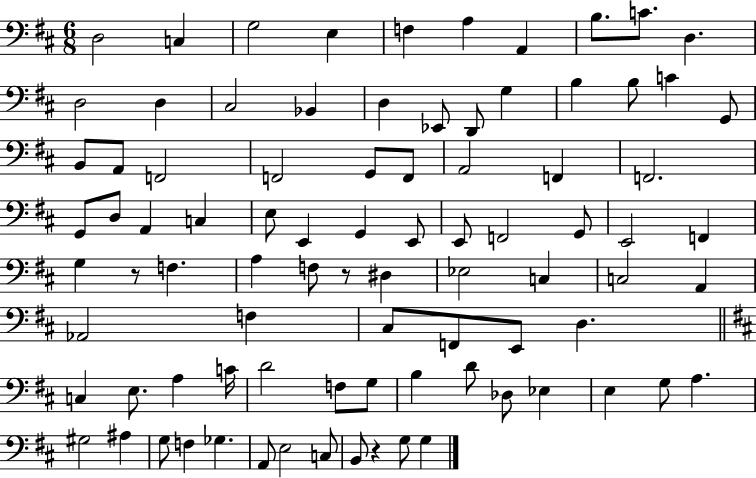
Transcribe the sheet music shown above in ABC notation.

X:1
T:
M:6/8
L:1/8
K:D clef=bass
D,4 =C,2 | G,4 E,2 | =F,2 A,2 A,,2 | B,3/2 =C3/2 D,3 |
D,4 D,2 | C,4 _B,,2 | D,2 _E,, D,, G,2 | B,2 B, =C2 G,, |
B,, A,, =F,,4 | =F,,4 G,, =F,, | A,,4 =F,,2 | =F,,6 |
G,, D, A,,2 =C,2 | E, E,,2 G,,2 E,, | E,, =F,,4 G,, | E,,4 =F,,2 |
G,2 z =F,3 | A,2 =F, z ^D,2 | _E,4 =C,2 | =C,4 A,,2 |
_A,,4 =F,2 | C, =F,, E,, D,3 ||
K:Bm clef=bass
=C,2 E,3/2 A,2 =C/2 | D4 =F, G, | B,2 D _D, _E,2 | E,2 G, A,3 |
^G,4 ^A,2 | G, =F,2 _G,3 | A,, E,4 =C, | B,, z2 G, G,2 |]